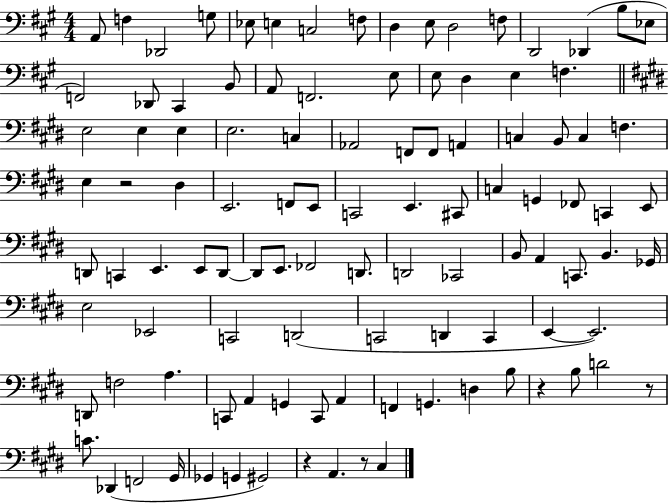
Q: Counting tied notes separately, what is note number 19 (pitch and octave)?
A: C#2